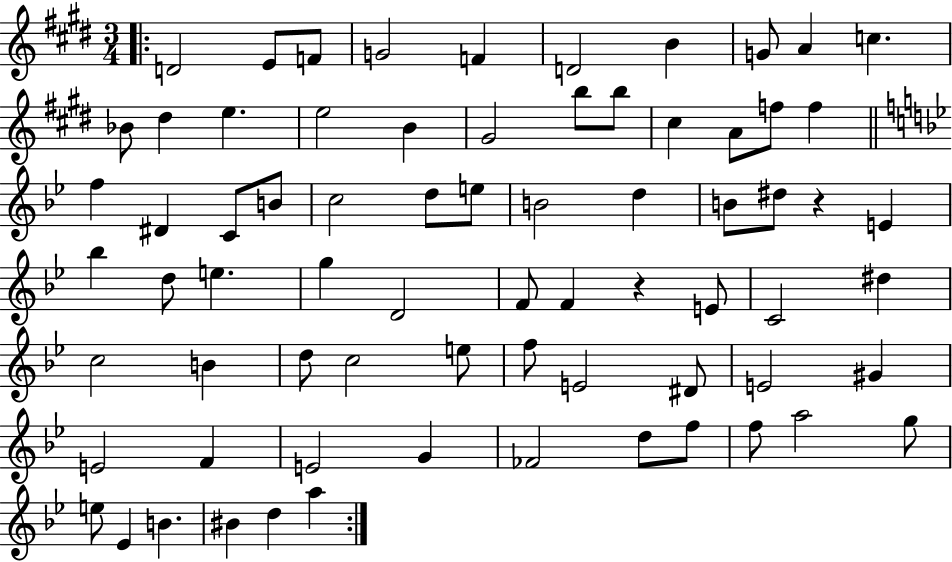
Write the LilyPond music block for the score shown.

{
  \clef treble
  \numericTimeSignature
  \time 3/4
  \key e \major
  \repeat volta 2 { \bar ".|:" d'2 e'8 f'8 | g'2 f'4 | d'2 b'4 | g'8 a'4 c''4. | \break bes'8 dis''4 e''4. | e''2 b'4 | gis'2 b''8 b''8 | cis''4 a'8 f''8 f''4 | \break \bar "||" \break \key g \minor f''4 dis'4 c'8 b'8 | c''2 d''8 e''8 | b'2 d''4 | b'8 dis''8 r4 e'4 | \break bes''4 d''8 e''4. | g''4 d'2 | f'8 f'4 r4 e'8 | c'2 dis''4 | \break c''2 b'4 | d''8 c''2 e''8 | f''8 e'2 dis'8 | e'2 gis'4 | \break e'2 f'4 | e'2 g'4 | fes'2 d''8 f''8 | f''8 a''2 g''8 | \break e''8 ees'4 b'4. | bis'4 d''4 a''4 | }
}